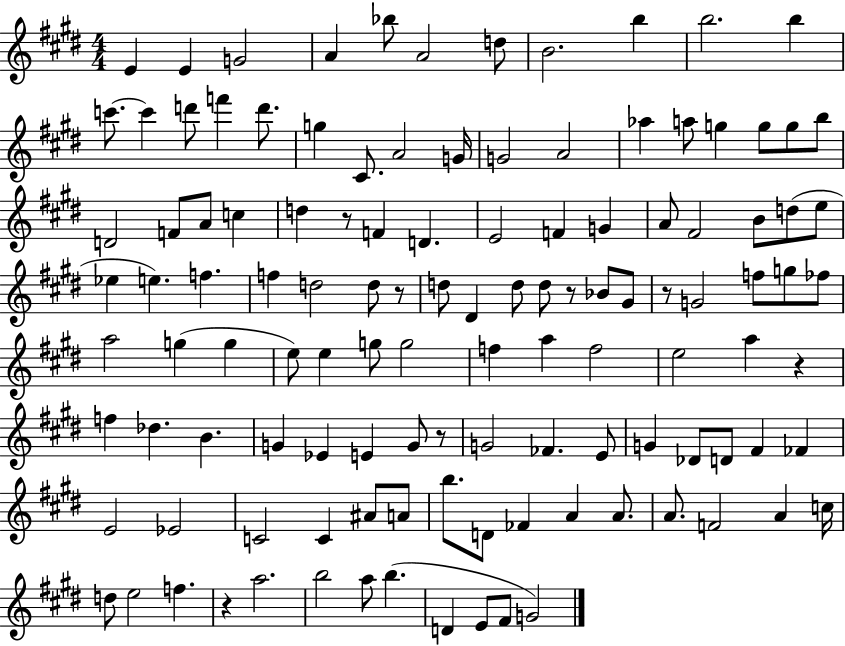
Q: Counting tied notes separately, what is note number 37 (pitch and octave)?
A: F4